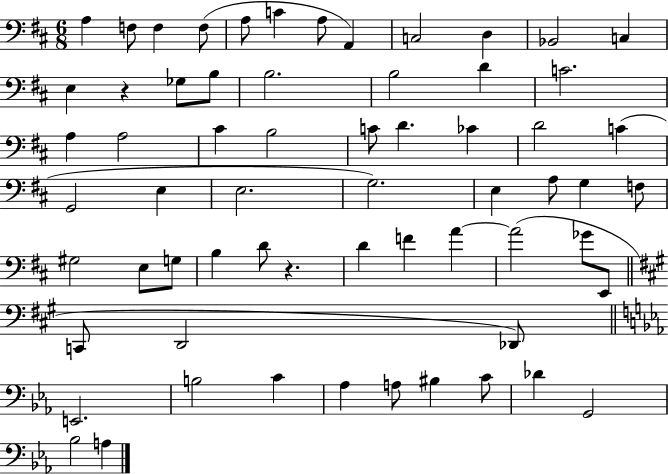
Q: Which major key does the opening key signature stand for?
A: D major